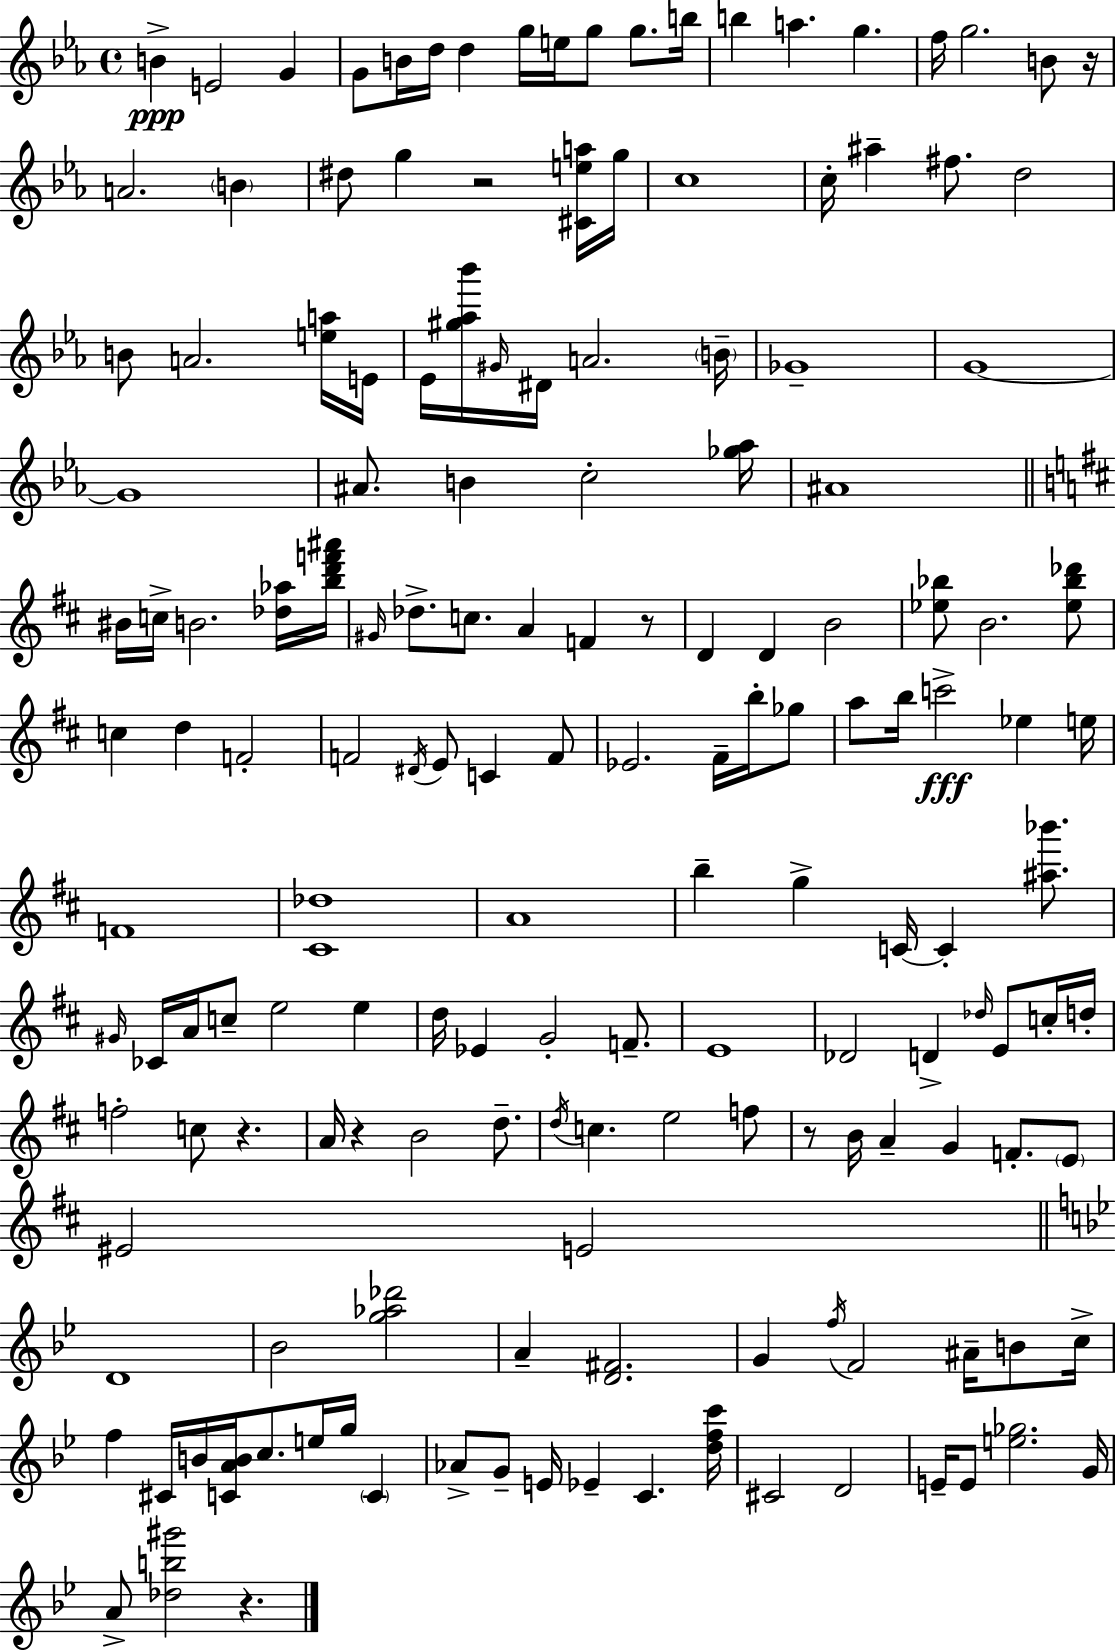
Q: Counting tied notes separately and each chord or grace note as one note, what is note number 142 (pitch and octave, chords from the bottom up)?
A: G4